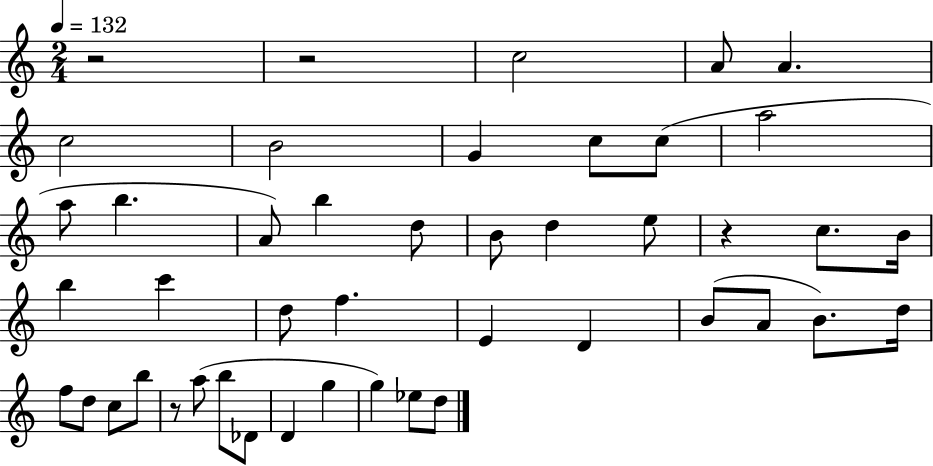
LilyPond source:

{
  \clef treble
  \numericTimeSignature
  \time 2/4
  \key c \major
  \tempo 4 = 132
  r2 | r2 | c''2 | a'8 a'4. | \break c''2 | b'2 | g'4 c''8 c''8( | a''2 | \break a''8 b''4. | a'8) b''4 d''8 | b'8 d''4 e''8 | r4 c''8. b'16 | \break b''4 c'''4 | d''8 f''4. | e'4 d'4 | b'8( a'8 b'8.) d''16 | \break f''8 d''8 c''8 b''8 | r8 a''8( b''8 des'8 | d'4 g''4 | g''4) ees''8 d''8 | \break \bar "|."
}